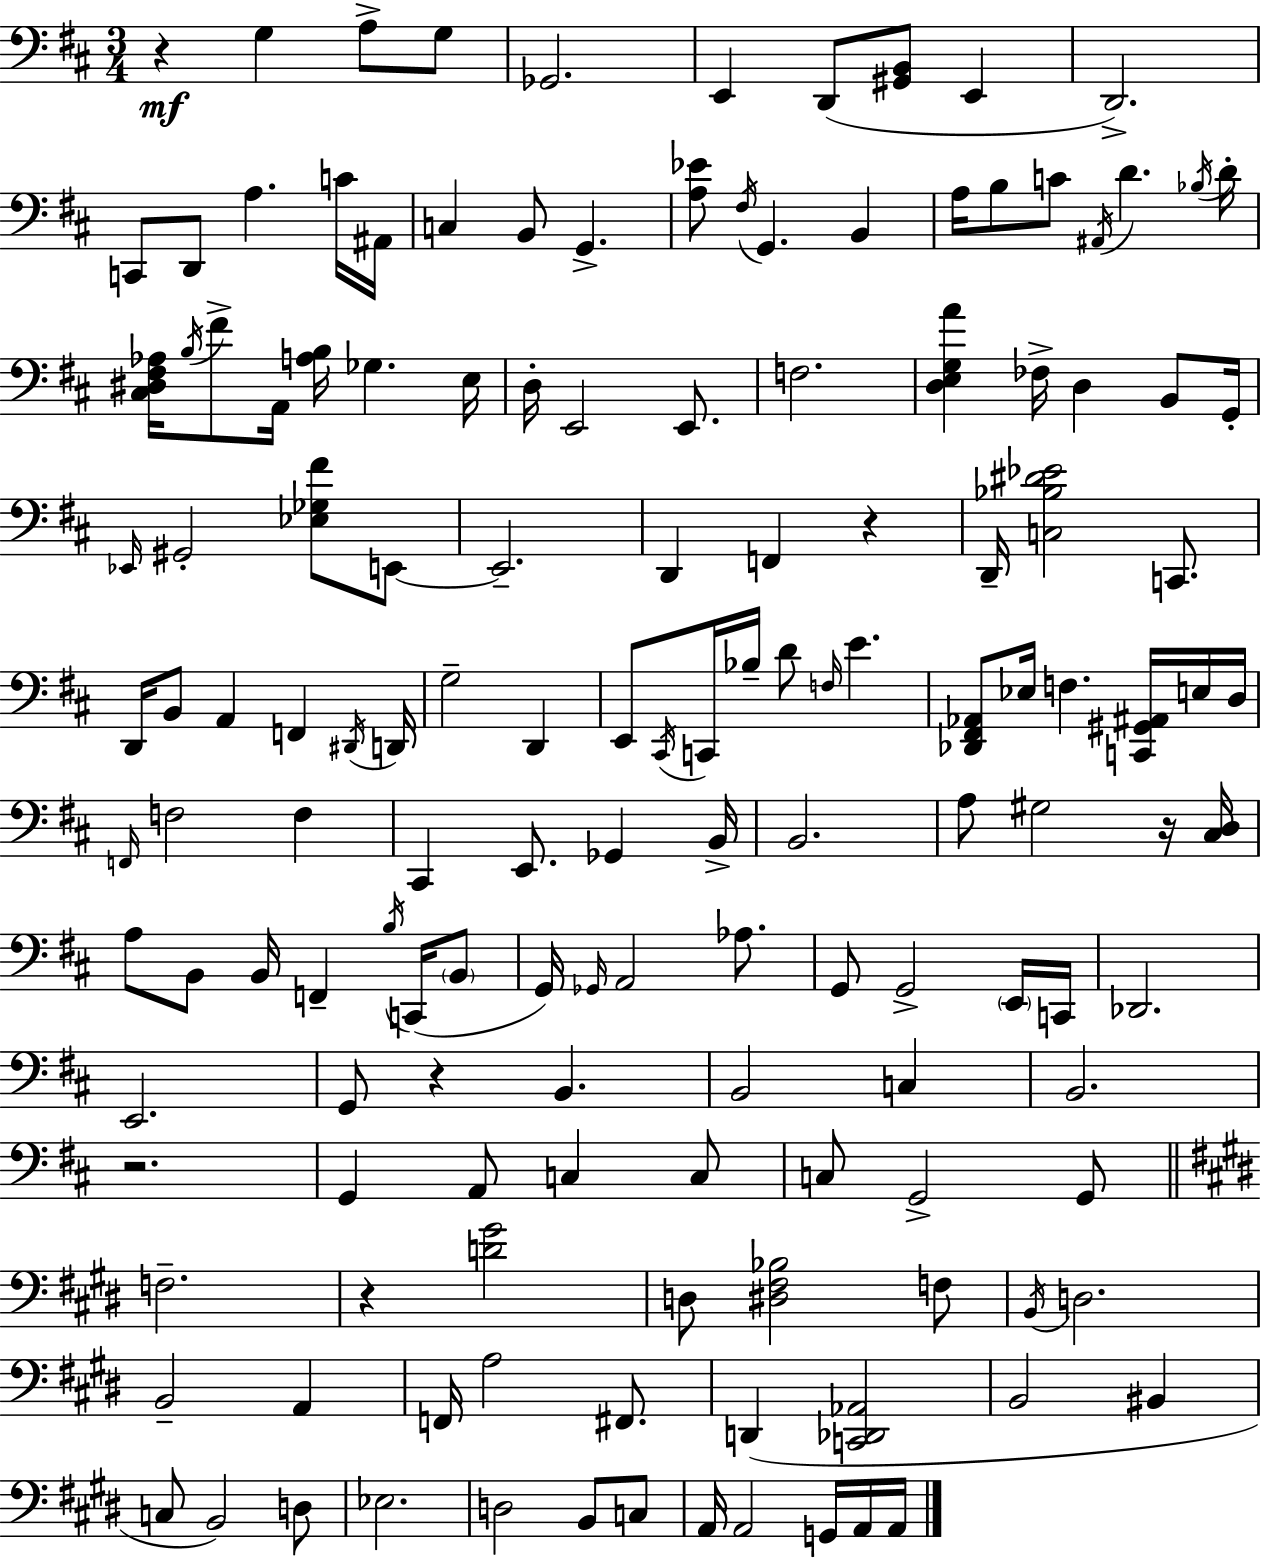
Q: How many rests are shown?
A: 6